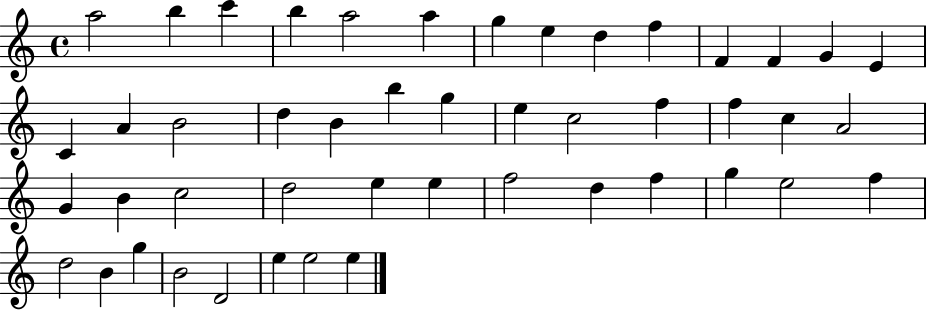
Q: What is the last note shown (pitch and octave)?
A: E5